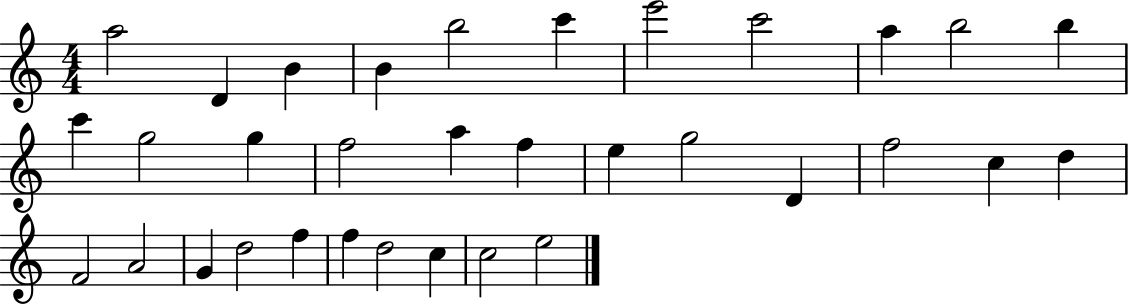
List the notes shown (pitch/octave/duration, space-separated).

A5/h D4/q B4/q B4/q B5/h C6/q E6/h C6/h A5/q B5/h B5/q C6/q G5/h G5/q F5/h A5/q F5/q E5/q G5/h D4/q F5/h C5/q D5/q F4/h A4/h G4/q D5/h F5/q F5/q D5/h C5/q C5/h E5/h